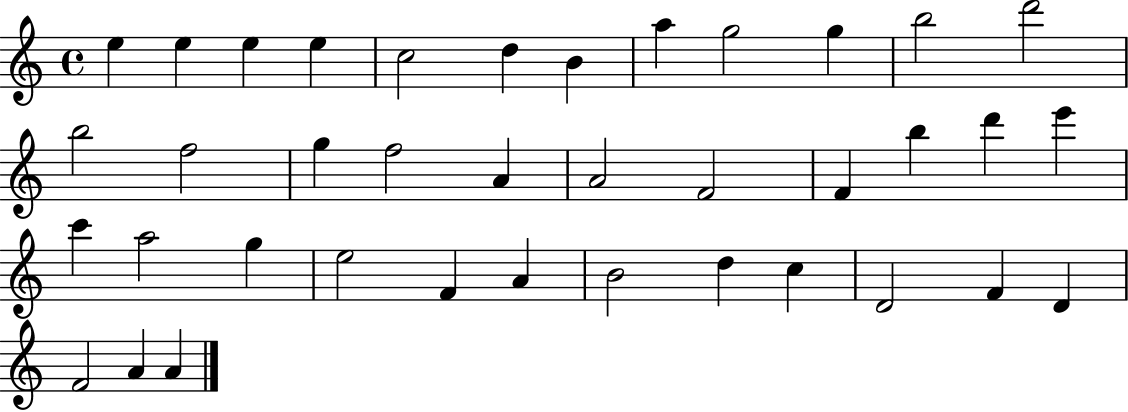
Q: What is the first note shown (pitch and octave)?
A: E5